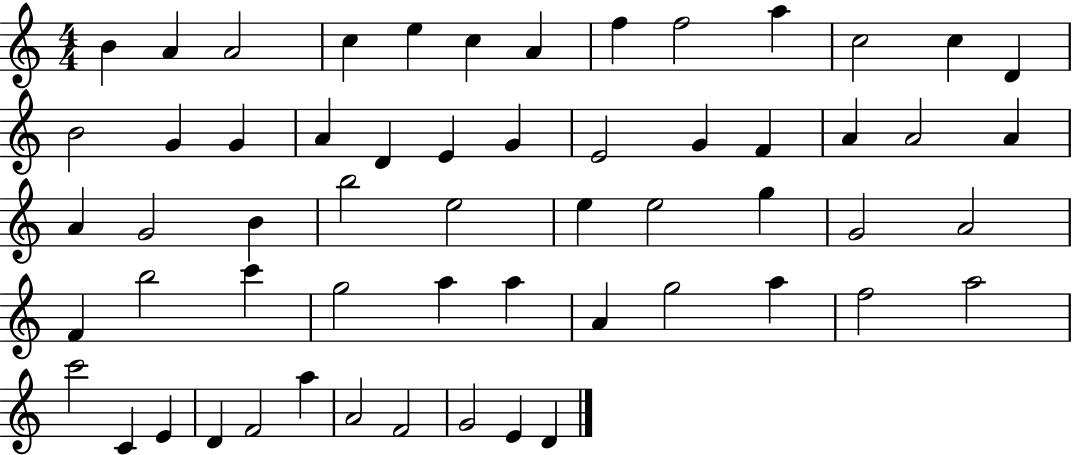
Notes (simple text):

B4/q A4/q A4/h C5/q E5/q C5/q A4/q F5/q F5/h A5/q C5/h C5/q D4/q B4/h G4/q G4/q A4/q D4/q E4/q G4/q E4/h G4/q F4/q A4/q A4/h A4/q A4/q G4/h B4/q B5/h E5/h E5/q E5/h G5/q G4/h A4/h F4/q B5/h C6/q G5/h A5/q A5/q A4/q G5/h A5/q F5/h A5/h C6/h C4/q E4/q D4/q F4/h A5/q A4/h F4/h G4/h E4/q D4/q